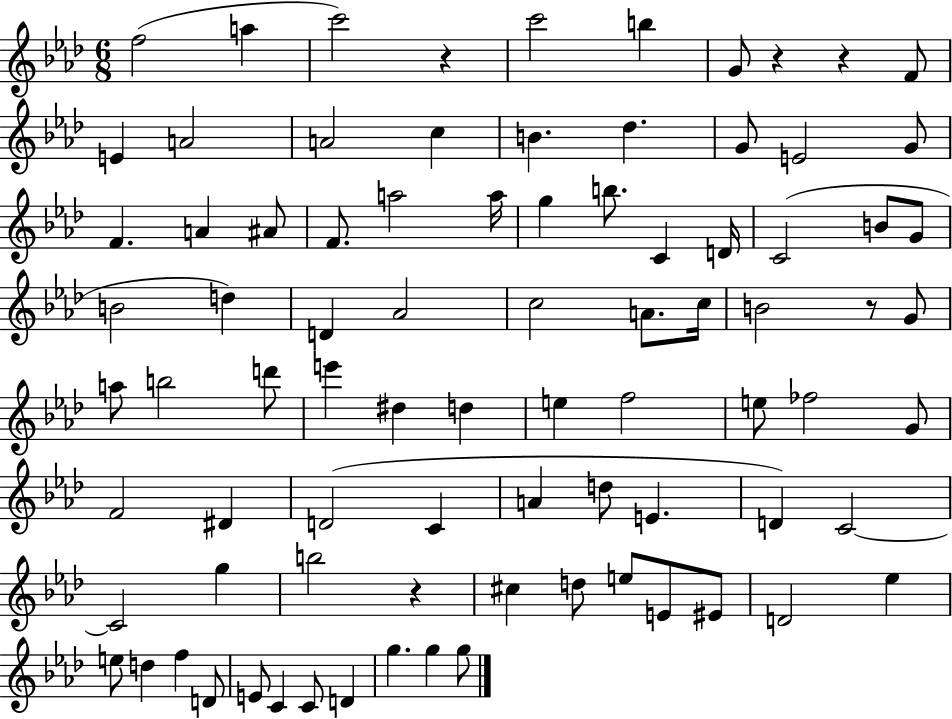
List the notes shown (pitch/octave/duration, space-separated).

F5/h A5/q C6/h R/q C6/h B5/q G4/e R/q R/q F4/e E4/q A4/h A4/h C5/q B4/q. Db5/q. G4/e E4/h G4/e F4/q. A4/q A#4/e F4/e. A5/h A5/s G5/q B5/e. C4/q D4/s C4/h B4/e G4/e B4/h D5/q D4/q Ab4/h C5/h A4/e. C5/s B4/h R/e G4/e A5/e B5/h D6/e E6/q D#5/q D5/q E5/q F5/h E5/e Fb5/h G4/e F4/h D#4/q D4/h C4/q A4/q D5/e E4/q. D4/q C4/h C4/h G5/q B5/h R/q C#5/q D5/e E5/e E4/e E#4/e D4/h Eb5/q E5/e D5/q F5/q D4/e E4/e C4/q C4/e D4/q G5/q. G5/q G5/e